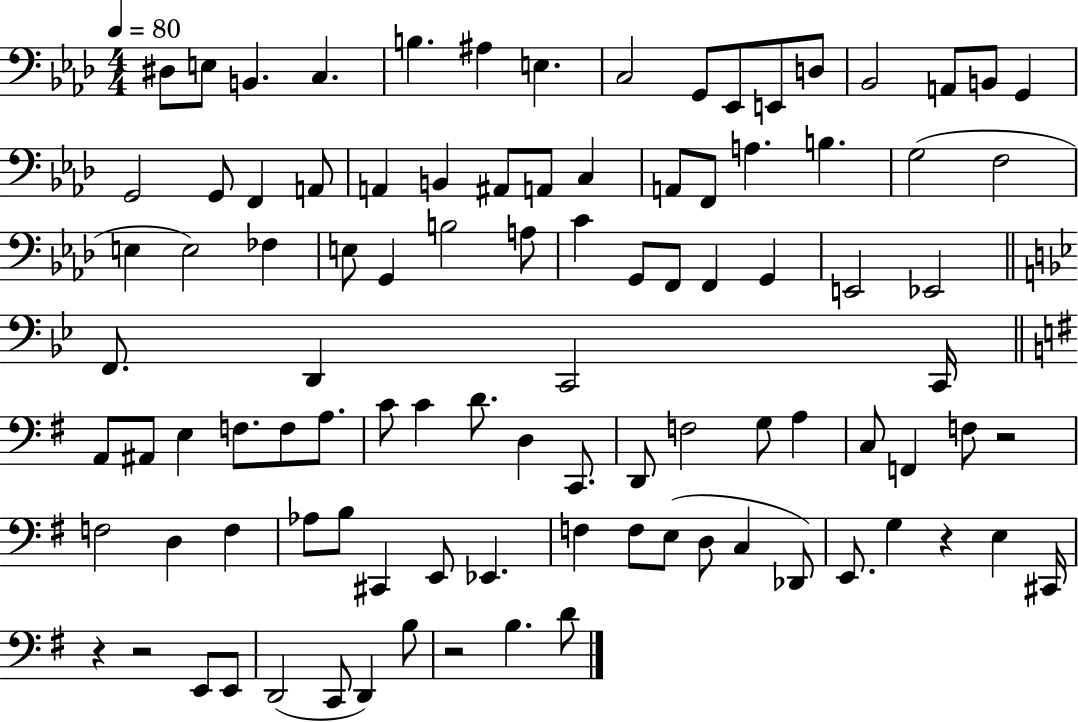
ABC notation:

X:1
T:
M:4/4
L:1/8
Q:1/4=80
K:Ab clef=bass
^D, =E, =B,,3 C,3 | =B,3 ^A,2 =E,3 | C,4 G,, E,, =E,, =D, | B,,4 =A,, =B,, G,,2 |
G,,4 G,, F,,2 =A,, | =A,,2 =B,,2 ^A,, =A,, C,2 | =A,, F,, =A,3 =B,3 | (G,4 F,4 |
=E,2 =E,4) _F,2 | =E, G,,2 =B,4 =A, | C2 G,, F,, F,,2 G,,2 | =E,,4 _E,,4 ||
K:Bb clef=bass
F,,3/2 D,,2 C,,4 C,,/2 ||
K:G clef=bass
A,, ^A,, E,2 =F,3/2 =F, =A,3/2 | C C2 D3/2 D,2 C,,3/2 | D,, =F,4 G, A,2 | C, =F,,2 =F, z4 |
=F,4 D,2 =F,2 | _A, B, ^C,,2 E,, _E,,3 | =F,2 =F, (E, D, C,2 _D,,) | E,,3/2 G,2 z2 E,2 ^C,,/2 |
z2 z4 E,, E,, | (D,,4 C,, D,,2) B, | z4 B,3 D |]